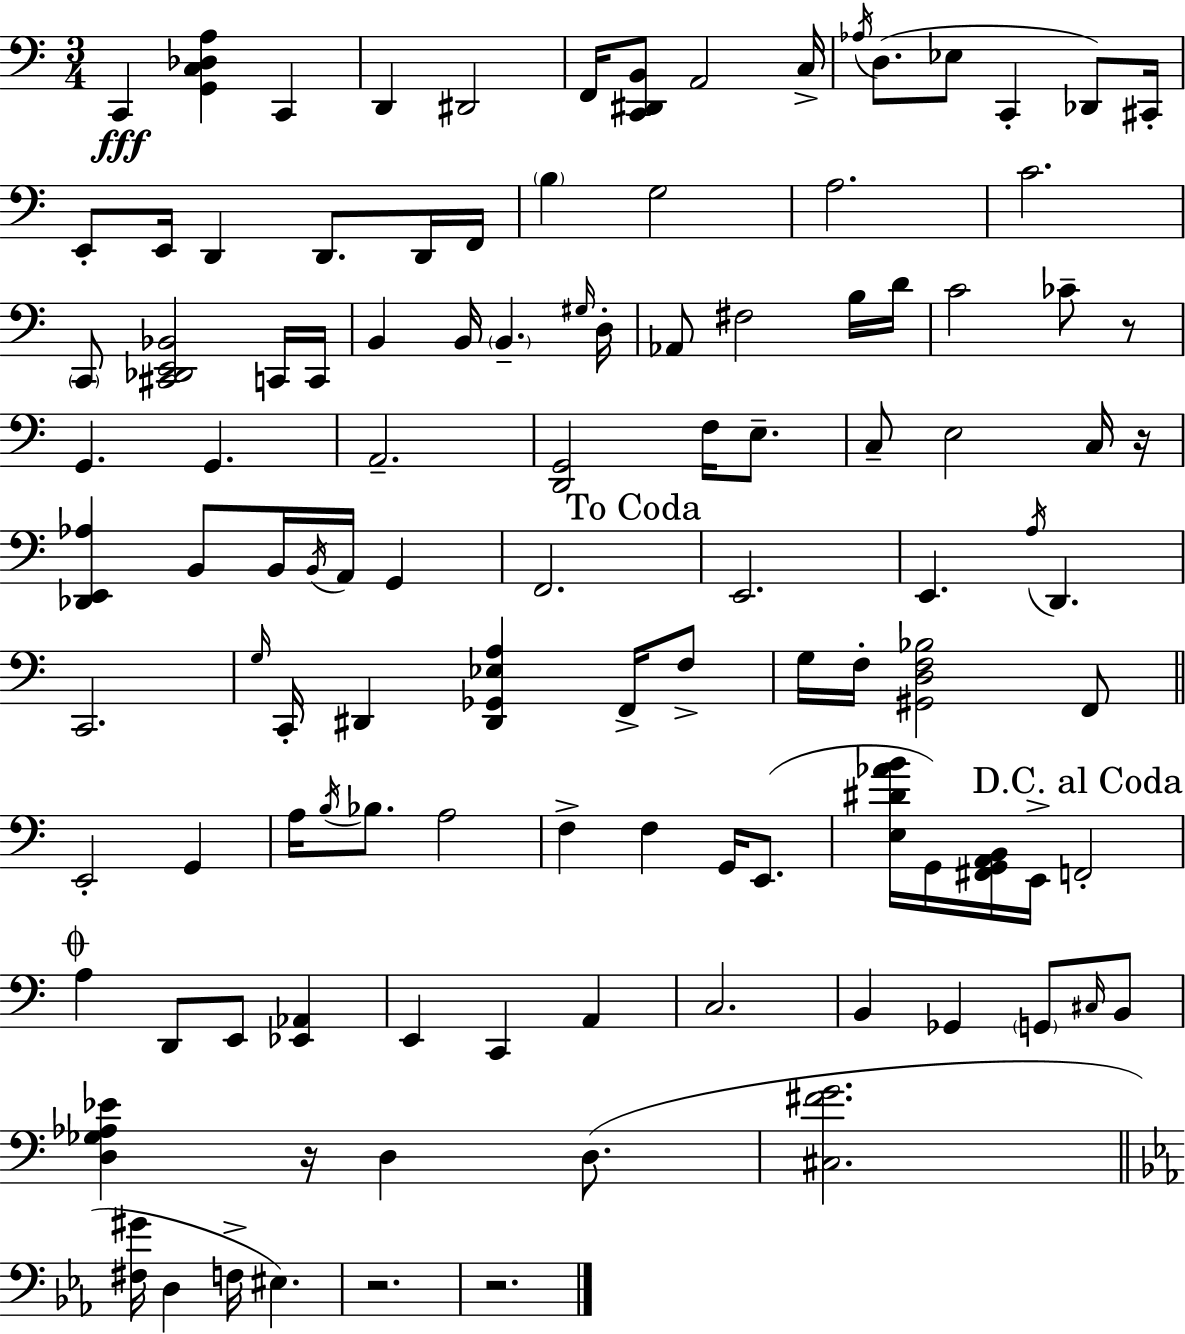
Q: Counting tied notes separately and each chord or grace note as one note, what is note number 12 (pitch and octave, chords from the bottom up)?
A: Eb3